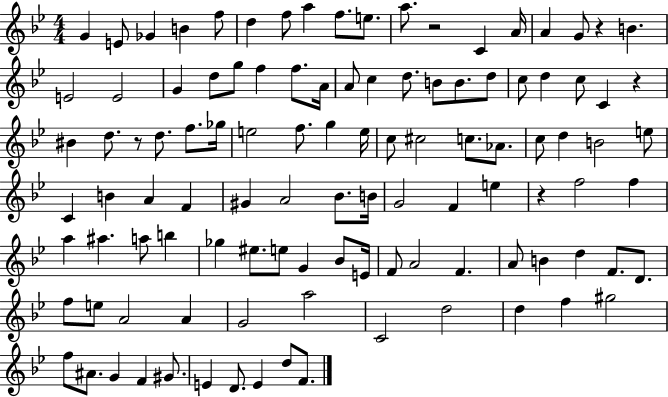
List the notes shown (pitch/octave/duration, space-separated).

G4/q E4/e Gb4/q B4/q F5/e D5/q F5/e A5/q F5/e. E5/e. A5/e. R/h C4/q A4/s A4/q G4/e R/q B4/q. E4/h E4/h G4/q D5/e G5/e F5/q F5/e. A4/s A4/e C5/q D5/e. B4/e B4/e. D5/e C5/e D5/q C5/e C4/q R/q B#4/q D5/e. R/e D5/e. F5/e. Gb5/s E5/h F5/e. G5/q E5/s C5/e C#5/h C5/e. Ab4/e. C5/e D5/q B4/h E5/e C4/q B4/q A4/q F4/q G#4/q A4/h Bb4/e. B4/s G4/h F4/q E5/q R/q F5/h F5/q A5/q A#5/q. A5/e B5/q Gb5/q E#5/e. E5/e G4/q Bb4/e E4/s F4/e A4/h F4/q. A4/e B4/q D5/q F4/e. D4/e. F5/e E5/e A4/h A4/q G4/h A5/h C4/h D5/h D5/q F5/q G#5/h F5/e A#4/e. G4/q F4/q G#4/e. E4/q D4/e. E4/q D5/e F4/e.